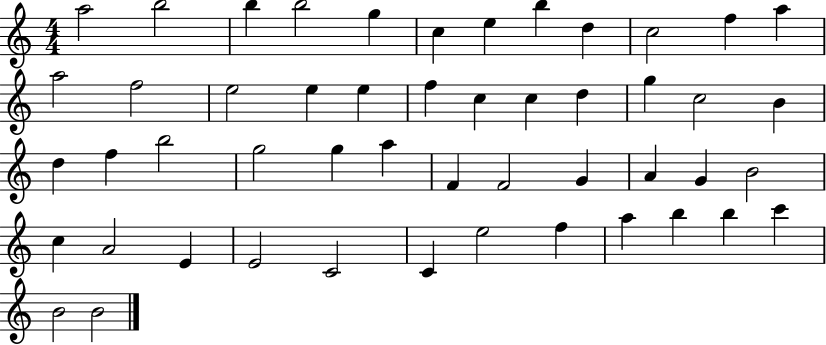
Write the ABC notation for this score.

X:1
T:
M:4/4
L:1/8
K:C
a4 b4 | b2 b4 g2 | c2 e2 b2 d2 | c4 f2 a2 |
a4 f4 | e4 e2 e2 | f2 c2 c2 d2 | g2 c4 B2 |
d2 f2 b4 | g4 g2 a2 | F2 F4 G2 | A2 G2 B4 |
c2 A4 E2 | E4 C4 | C2 e4 f2 | a2 b2 b2 c'2 |
B4 B4 |]